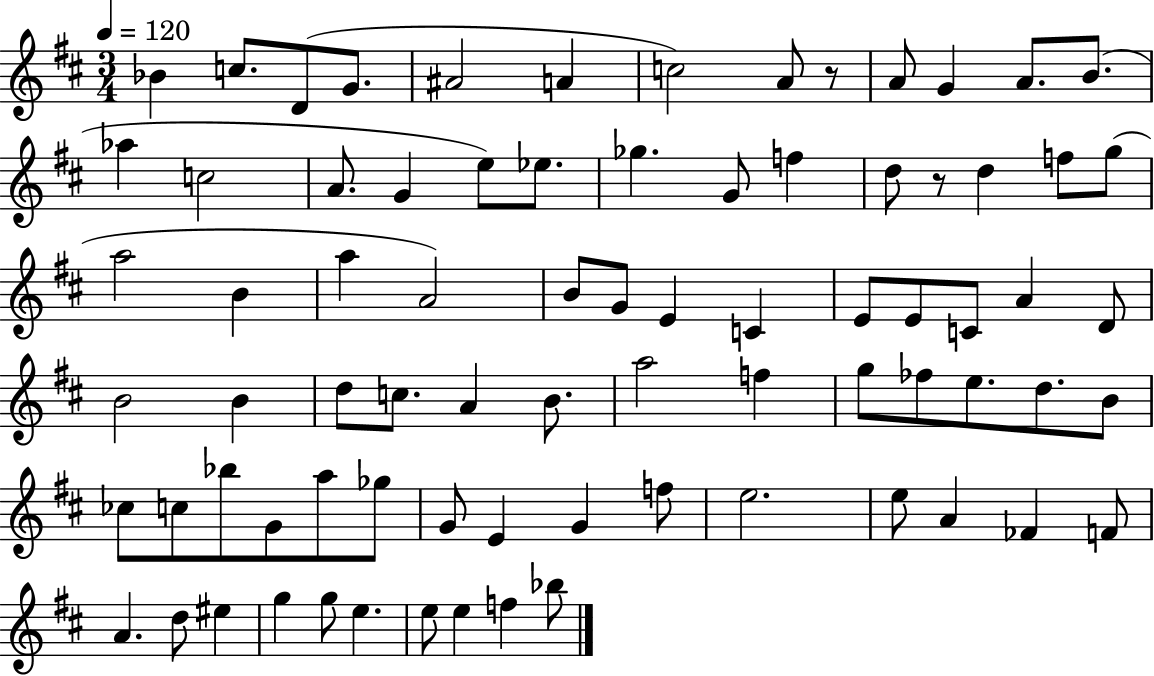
Bb4/q C5/e. D4/e G4/e. A#4/h A4/q C5/h A4/e R/e A4/e G4/q A4/e. B4/e. Ab5/q C5/h A4/e. G4/q E5/e Eb5/e. Gb5/q. G4/e F5/q D5/e R/e D5/q F5/e G5/e A5/h B4/q A5/q A4/h B4/e G4/e E4/q C4/q E4/e E4/e C4/e A4/q D4/e B4/h B4/q D5/e C5/e. A4/q B4/e. A5/h F5/q G5/e Fb5/e E5/e. D5/e. B4/e Cb5/e C5/e Bb5/e G4/e A5/e Gb5/e G4/e E4/q G4/q F5/e E5/h. E5/e A4/q Fb4/q F4/e A4/q. D5/e E#5/q G5/q G5/e E5/q. E5/e E5/q F5/q Bb5/e